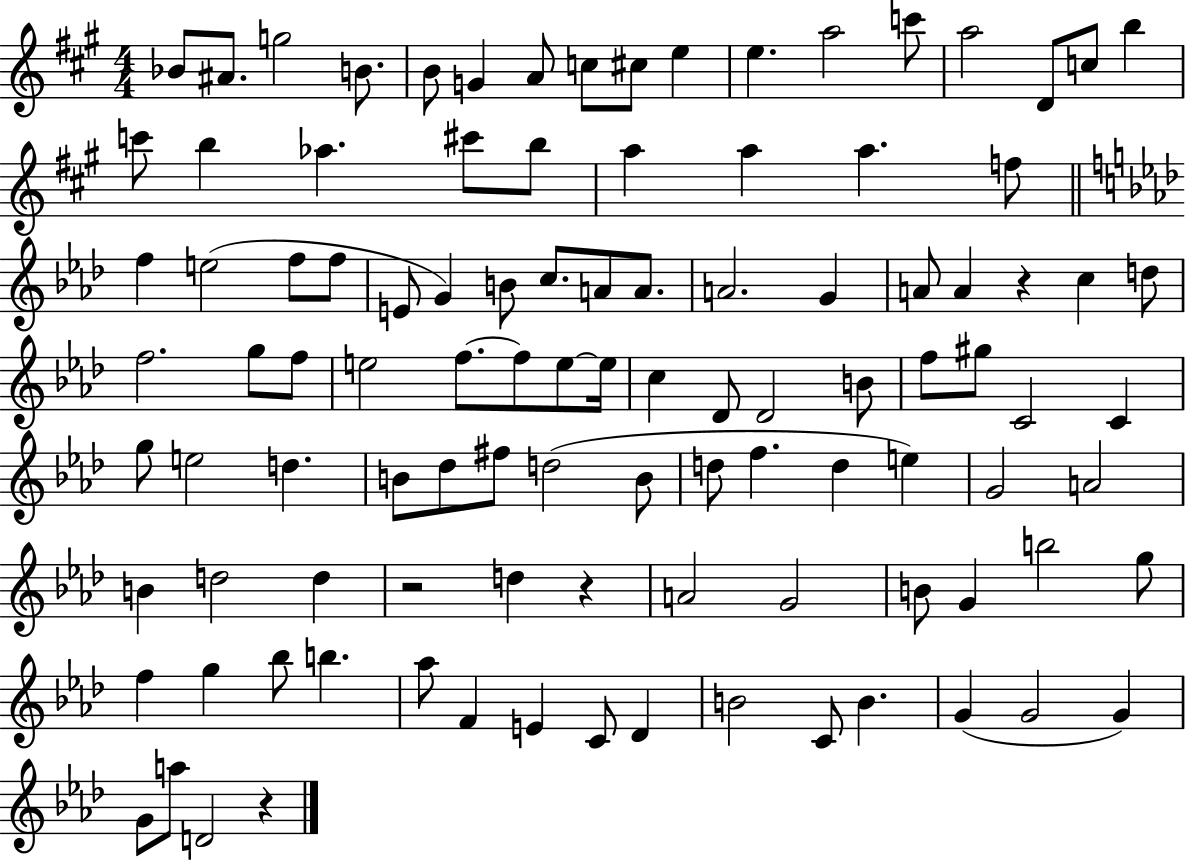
{
  \clef treble
  \numericTimeSignature
  \time 4/4
  \key a \major
  bes'8 ais'8. g''2 b'8. | b'8 g'4 a'8 c''8 cis''8 e''4 | e''4. a''2 c'''8 | a''2 d'8 c''8 b''4 | \break c'''8 b''4 aes''4. cis'''8 b''8 | a''4 a''4 a''4. f''8 | \bar "||" \break \key aes \major f''4 e''2( f''8 f''8 | e'8 g'4) b'8 c''8. a'8 a'8. | a'2. g'4 | a'8 a'4 r4 c''4 d''8 | \break f''2. g''8 f''8 | e''2 f''8.~ f''8 e''8~ e''16 | c''4 des'8 des'2 b'8 | f''8 gis''8 c'2 c'4 | \break g''8 e''2 d''4. | b'8 des''8 fis''8 d''2( b'8 | d''8 f''4. d''4 e''4) | g'2 a'2 | \break b'4 d''2 d''4 | r2 d''4 r4 | a'2 g'2 | b'8 g'4 b''2 g''8 | \break f''4 g''4 bes''8 b''4. | aes''8 f'4 e'4 c'8 des'4 | b'2 c'8 b'4. | g'4( g'2 g'4) | \break g'8 a''8 d'2 r4 | \bar "|."
}